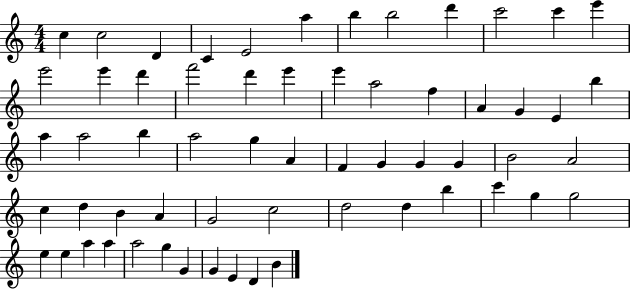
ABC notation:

X:1
T:
M:4/4
L:1/8
K:C
c2 c4 D2 | C2 E4 a2 | b2 b4 d'2 | c'4 c'2 e'2 |
e'4 e'2 d'2 | f'4 d'2 e'2 | e'2 a4 f2 | A2 G2 E2 b2 |
a2 a4 b2 | a4 g2 A2 | F2 G2 G2 G2 | B4 A4 |
c2 d2 B2 A2 | G4 c4 | d4 d2 b2 | c'2 g2 g4 |
e2 e2 a2 a2 | a4 g2 G2 | G2 E2 D2 B2 |]